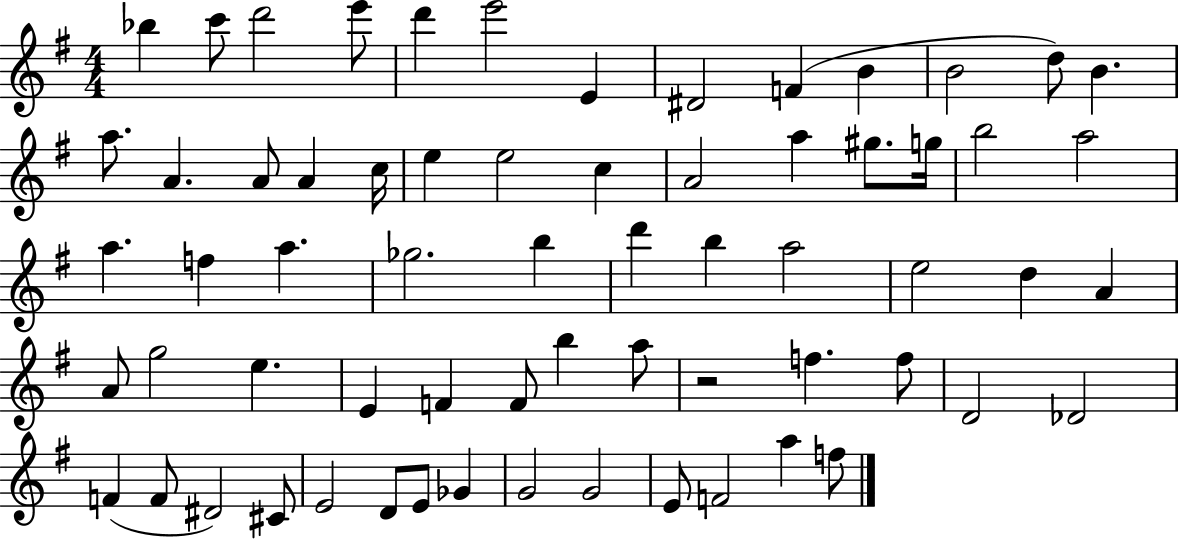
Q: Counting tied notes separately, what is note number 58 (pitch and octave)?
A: Gb4